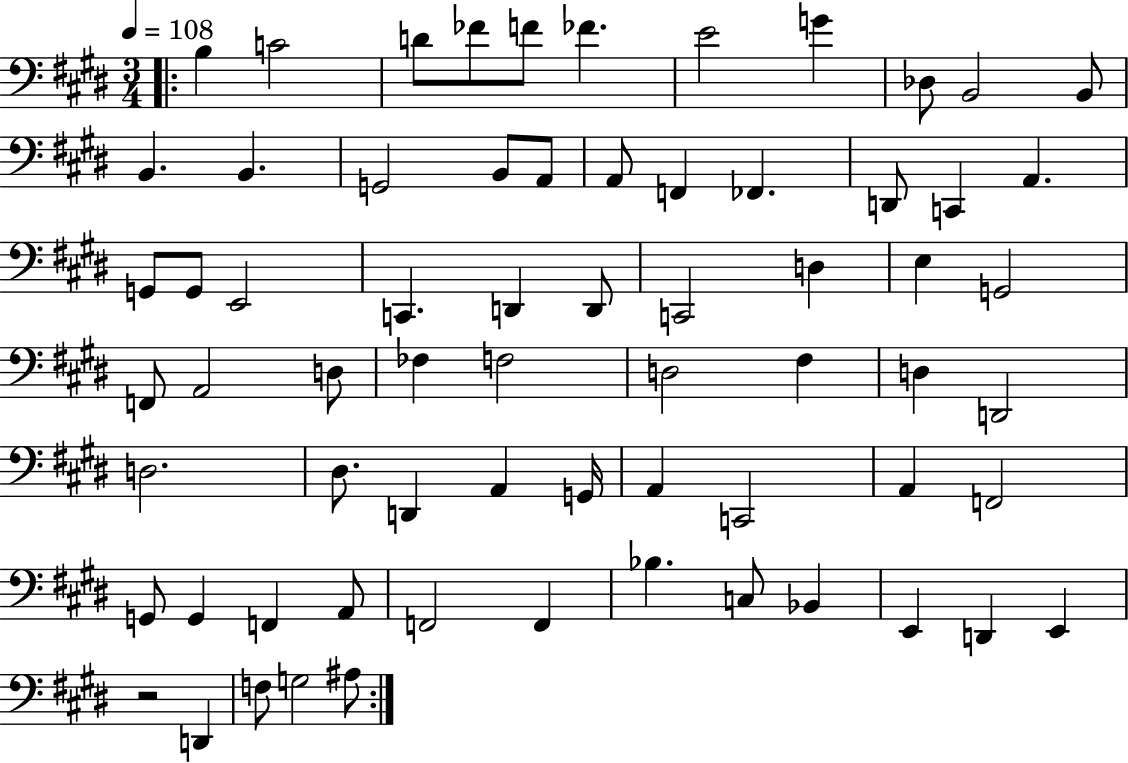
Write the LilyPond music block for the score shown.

{
  \clef bass
  \numericTimeSignature
  \time 3/4
  \key e \major
  \tempo 4 = 108
  \repeat volta 2 { \bar ".|:" b4 c'2 | d'8 fes'8 f'8 fes'4. | e'2 g'4 | des8 b,2 b,8 | \break b,4. b,4. | g,2 b,8 a,8 | a,8 f,4 fes,4. | d,8 c,4 a,4. | \break g,8 g,8 e,2 | c,4. d,4 d,8 | c,2 d4 | e4 g,2 | \break f,8 a,2 d8 | fes4 f2 | d2 fis4 | d4 d,2 | \break d2. | dis8. d,4 a,4 g,16 | a,4 c,2 | a,4 f,2 | \break g,8 g,4 f,4 a,8 | f,2 f,4 | bes4. c8 bes,4 | e,4 d,4 e,4 | \break r2 d,4 | f8 g2 ais8 | }
}